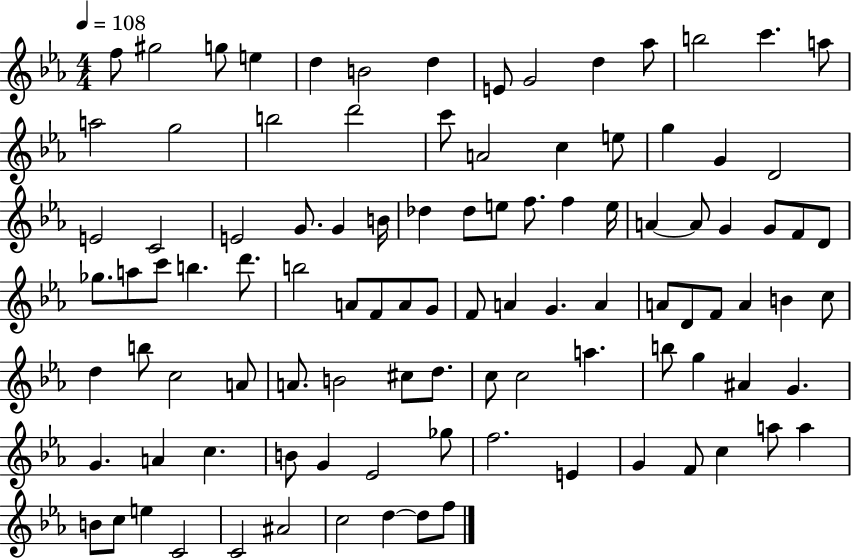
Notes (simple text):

F5/e G#5/h G5/e E5/q D5/q B4/h D5/q E4/e G4/h D5/q Ab5/e B5/h C6/q. A5/e A5/h G5/h B5/h D6/h C6/e A4/h C5/q E5/e G5/q G4/q D4/h E4/h C4/h E4/h G4/e. G4/q B4/s Db5/q Db5/e E5/e F5/e. F5/q E5/s A4/q A4/e G4/q G4/e F4/e D4/e Gb5/e. A5/e C6/e B5/q. D6/e. B5/h A4/e F4/e A4/e G4/e F4/e A4/q G4/q. A4/q A4/e D4/e F4/e A4/q B4/q C5/e D5/q B5/e C5/h A4/e A4/e. B4/h C#5/e D5/e. C5/e C5/h A5/q. B5/e G5/q A#4/q G4/q. G4/q. A4/q C5/q. B4/e G4/q Eb4/h Gb5/e F5/h. E4/q G4/q F4/e C5/q A5/e A5/q B4/e C5/e E5/q C4/h C4/h A#4/h C5/h D5/q D5/e F5/e